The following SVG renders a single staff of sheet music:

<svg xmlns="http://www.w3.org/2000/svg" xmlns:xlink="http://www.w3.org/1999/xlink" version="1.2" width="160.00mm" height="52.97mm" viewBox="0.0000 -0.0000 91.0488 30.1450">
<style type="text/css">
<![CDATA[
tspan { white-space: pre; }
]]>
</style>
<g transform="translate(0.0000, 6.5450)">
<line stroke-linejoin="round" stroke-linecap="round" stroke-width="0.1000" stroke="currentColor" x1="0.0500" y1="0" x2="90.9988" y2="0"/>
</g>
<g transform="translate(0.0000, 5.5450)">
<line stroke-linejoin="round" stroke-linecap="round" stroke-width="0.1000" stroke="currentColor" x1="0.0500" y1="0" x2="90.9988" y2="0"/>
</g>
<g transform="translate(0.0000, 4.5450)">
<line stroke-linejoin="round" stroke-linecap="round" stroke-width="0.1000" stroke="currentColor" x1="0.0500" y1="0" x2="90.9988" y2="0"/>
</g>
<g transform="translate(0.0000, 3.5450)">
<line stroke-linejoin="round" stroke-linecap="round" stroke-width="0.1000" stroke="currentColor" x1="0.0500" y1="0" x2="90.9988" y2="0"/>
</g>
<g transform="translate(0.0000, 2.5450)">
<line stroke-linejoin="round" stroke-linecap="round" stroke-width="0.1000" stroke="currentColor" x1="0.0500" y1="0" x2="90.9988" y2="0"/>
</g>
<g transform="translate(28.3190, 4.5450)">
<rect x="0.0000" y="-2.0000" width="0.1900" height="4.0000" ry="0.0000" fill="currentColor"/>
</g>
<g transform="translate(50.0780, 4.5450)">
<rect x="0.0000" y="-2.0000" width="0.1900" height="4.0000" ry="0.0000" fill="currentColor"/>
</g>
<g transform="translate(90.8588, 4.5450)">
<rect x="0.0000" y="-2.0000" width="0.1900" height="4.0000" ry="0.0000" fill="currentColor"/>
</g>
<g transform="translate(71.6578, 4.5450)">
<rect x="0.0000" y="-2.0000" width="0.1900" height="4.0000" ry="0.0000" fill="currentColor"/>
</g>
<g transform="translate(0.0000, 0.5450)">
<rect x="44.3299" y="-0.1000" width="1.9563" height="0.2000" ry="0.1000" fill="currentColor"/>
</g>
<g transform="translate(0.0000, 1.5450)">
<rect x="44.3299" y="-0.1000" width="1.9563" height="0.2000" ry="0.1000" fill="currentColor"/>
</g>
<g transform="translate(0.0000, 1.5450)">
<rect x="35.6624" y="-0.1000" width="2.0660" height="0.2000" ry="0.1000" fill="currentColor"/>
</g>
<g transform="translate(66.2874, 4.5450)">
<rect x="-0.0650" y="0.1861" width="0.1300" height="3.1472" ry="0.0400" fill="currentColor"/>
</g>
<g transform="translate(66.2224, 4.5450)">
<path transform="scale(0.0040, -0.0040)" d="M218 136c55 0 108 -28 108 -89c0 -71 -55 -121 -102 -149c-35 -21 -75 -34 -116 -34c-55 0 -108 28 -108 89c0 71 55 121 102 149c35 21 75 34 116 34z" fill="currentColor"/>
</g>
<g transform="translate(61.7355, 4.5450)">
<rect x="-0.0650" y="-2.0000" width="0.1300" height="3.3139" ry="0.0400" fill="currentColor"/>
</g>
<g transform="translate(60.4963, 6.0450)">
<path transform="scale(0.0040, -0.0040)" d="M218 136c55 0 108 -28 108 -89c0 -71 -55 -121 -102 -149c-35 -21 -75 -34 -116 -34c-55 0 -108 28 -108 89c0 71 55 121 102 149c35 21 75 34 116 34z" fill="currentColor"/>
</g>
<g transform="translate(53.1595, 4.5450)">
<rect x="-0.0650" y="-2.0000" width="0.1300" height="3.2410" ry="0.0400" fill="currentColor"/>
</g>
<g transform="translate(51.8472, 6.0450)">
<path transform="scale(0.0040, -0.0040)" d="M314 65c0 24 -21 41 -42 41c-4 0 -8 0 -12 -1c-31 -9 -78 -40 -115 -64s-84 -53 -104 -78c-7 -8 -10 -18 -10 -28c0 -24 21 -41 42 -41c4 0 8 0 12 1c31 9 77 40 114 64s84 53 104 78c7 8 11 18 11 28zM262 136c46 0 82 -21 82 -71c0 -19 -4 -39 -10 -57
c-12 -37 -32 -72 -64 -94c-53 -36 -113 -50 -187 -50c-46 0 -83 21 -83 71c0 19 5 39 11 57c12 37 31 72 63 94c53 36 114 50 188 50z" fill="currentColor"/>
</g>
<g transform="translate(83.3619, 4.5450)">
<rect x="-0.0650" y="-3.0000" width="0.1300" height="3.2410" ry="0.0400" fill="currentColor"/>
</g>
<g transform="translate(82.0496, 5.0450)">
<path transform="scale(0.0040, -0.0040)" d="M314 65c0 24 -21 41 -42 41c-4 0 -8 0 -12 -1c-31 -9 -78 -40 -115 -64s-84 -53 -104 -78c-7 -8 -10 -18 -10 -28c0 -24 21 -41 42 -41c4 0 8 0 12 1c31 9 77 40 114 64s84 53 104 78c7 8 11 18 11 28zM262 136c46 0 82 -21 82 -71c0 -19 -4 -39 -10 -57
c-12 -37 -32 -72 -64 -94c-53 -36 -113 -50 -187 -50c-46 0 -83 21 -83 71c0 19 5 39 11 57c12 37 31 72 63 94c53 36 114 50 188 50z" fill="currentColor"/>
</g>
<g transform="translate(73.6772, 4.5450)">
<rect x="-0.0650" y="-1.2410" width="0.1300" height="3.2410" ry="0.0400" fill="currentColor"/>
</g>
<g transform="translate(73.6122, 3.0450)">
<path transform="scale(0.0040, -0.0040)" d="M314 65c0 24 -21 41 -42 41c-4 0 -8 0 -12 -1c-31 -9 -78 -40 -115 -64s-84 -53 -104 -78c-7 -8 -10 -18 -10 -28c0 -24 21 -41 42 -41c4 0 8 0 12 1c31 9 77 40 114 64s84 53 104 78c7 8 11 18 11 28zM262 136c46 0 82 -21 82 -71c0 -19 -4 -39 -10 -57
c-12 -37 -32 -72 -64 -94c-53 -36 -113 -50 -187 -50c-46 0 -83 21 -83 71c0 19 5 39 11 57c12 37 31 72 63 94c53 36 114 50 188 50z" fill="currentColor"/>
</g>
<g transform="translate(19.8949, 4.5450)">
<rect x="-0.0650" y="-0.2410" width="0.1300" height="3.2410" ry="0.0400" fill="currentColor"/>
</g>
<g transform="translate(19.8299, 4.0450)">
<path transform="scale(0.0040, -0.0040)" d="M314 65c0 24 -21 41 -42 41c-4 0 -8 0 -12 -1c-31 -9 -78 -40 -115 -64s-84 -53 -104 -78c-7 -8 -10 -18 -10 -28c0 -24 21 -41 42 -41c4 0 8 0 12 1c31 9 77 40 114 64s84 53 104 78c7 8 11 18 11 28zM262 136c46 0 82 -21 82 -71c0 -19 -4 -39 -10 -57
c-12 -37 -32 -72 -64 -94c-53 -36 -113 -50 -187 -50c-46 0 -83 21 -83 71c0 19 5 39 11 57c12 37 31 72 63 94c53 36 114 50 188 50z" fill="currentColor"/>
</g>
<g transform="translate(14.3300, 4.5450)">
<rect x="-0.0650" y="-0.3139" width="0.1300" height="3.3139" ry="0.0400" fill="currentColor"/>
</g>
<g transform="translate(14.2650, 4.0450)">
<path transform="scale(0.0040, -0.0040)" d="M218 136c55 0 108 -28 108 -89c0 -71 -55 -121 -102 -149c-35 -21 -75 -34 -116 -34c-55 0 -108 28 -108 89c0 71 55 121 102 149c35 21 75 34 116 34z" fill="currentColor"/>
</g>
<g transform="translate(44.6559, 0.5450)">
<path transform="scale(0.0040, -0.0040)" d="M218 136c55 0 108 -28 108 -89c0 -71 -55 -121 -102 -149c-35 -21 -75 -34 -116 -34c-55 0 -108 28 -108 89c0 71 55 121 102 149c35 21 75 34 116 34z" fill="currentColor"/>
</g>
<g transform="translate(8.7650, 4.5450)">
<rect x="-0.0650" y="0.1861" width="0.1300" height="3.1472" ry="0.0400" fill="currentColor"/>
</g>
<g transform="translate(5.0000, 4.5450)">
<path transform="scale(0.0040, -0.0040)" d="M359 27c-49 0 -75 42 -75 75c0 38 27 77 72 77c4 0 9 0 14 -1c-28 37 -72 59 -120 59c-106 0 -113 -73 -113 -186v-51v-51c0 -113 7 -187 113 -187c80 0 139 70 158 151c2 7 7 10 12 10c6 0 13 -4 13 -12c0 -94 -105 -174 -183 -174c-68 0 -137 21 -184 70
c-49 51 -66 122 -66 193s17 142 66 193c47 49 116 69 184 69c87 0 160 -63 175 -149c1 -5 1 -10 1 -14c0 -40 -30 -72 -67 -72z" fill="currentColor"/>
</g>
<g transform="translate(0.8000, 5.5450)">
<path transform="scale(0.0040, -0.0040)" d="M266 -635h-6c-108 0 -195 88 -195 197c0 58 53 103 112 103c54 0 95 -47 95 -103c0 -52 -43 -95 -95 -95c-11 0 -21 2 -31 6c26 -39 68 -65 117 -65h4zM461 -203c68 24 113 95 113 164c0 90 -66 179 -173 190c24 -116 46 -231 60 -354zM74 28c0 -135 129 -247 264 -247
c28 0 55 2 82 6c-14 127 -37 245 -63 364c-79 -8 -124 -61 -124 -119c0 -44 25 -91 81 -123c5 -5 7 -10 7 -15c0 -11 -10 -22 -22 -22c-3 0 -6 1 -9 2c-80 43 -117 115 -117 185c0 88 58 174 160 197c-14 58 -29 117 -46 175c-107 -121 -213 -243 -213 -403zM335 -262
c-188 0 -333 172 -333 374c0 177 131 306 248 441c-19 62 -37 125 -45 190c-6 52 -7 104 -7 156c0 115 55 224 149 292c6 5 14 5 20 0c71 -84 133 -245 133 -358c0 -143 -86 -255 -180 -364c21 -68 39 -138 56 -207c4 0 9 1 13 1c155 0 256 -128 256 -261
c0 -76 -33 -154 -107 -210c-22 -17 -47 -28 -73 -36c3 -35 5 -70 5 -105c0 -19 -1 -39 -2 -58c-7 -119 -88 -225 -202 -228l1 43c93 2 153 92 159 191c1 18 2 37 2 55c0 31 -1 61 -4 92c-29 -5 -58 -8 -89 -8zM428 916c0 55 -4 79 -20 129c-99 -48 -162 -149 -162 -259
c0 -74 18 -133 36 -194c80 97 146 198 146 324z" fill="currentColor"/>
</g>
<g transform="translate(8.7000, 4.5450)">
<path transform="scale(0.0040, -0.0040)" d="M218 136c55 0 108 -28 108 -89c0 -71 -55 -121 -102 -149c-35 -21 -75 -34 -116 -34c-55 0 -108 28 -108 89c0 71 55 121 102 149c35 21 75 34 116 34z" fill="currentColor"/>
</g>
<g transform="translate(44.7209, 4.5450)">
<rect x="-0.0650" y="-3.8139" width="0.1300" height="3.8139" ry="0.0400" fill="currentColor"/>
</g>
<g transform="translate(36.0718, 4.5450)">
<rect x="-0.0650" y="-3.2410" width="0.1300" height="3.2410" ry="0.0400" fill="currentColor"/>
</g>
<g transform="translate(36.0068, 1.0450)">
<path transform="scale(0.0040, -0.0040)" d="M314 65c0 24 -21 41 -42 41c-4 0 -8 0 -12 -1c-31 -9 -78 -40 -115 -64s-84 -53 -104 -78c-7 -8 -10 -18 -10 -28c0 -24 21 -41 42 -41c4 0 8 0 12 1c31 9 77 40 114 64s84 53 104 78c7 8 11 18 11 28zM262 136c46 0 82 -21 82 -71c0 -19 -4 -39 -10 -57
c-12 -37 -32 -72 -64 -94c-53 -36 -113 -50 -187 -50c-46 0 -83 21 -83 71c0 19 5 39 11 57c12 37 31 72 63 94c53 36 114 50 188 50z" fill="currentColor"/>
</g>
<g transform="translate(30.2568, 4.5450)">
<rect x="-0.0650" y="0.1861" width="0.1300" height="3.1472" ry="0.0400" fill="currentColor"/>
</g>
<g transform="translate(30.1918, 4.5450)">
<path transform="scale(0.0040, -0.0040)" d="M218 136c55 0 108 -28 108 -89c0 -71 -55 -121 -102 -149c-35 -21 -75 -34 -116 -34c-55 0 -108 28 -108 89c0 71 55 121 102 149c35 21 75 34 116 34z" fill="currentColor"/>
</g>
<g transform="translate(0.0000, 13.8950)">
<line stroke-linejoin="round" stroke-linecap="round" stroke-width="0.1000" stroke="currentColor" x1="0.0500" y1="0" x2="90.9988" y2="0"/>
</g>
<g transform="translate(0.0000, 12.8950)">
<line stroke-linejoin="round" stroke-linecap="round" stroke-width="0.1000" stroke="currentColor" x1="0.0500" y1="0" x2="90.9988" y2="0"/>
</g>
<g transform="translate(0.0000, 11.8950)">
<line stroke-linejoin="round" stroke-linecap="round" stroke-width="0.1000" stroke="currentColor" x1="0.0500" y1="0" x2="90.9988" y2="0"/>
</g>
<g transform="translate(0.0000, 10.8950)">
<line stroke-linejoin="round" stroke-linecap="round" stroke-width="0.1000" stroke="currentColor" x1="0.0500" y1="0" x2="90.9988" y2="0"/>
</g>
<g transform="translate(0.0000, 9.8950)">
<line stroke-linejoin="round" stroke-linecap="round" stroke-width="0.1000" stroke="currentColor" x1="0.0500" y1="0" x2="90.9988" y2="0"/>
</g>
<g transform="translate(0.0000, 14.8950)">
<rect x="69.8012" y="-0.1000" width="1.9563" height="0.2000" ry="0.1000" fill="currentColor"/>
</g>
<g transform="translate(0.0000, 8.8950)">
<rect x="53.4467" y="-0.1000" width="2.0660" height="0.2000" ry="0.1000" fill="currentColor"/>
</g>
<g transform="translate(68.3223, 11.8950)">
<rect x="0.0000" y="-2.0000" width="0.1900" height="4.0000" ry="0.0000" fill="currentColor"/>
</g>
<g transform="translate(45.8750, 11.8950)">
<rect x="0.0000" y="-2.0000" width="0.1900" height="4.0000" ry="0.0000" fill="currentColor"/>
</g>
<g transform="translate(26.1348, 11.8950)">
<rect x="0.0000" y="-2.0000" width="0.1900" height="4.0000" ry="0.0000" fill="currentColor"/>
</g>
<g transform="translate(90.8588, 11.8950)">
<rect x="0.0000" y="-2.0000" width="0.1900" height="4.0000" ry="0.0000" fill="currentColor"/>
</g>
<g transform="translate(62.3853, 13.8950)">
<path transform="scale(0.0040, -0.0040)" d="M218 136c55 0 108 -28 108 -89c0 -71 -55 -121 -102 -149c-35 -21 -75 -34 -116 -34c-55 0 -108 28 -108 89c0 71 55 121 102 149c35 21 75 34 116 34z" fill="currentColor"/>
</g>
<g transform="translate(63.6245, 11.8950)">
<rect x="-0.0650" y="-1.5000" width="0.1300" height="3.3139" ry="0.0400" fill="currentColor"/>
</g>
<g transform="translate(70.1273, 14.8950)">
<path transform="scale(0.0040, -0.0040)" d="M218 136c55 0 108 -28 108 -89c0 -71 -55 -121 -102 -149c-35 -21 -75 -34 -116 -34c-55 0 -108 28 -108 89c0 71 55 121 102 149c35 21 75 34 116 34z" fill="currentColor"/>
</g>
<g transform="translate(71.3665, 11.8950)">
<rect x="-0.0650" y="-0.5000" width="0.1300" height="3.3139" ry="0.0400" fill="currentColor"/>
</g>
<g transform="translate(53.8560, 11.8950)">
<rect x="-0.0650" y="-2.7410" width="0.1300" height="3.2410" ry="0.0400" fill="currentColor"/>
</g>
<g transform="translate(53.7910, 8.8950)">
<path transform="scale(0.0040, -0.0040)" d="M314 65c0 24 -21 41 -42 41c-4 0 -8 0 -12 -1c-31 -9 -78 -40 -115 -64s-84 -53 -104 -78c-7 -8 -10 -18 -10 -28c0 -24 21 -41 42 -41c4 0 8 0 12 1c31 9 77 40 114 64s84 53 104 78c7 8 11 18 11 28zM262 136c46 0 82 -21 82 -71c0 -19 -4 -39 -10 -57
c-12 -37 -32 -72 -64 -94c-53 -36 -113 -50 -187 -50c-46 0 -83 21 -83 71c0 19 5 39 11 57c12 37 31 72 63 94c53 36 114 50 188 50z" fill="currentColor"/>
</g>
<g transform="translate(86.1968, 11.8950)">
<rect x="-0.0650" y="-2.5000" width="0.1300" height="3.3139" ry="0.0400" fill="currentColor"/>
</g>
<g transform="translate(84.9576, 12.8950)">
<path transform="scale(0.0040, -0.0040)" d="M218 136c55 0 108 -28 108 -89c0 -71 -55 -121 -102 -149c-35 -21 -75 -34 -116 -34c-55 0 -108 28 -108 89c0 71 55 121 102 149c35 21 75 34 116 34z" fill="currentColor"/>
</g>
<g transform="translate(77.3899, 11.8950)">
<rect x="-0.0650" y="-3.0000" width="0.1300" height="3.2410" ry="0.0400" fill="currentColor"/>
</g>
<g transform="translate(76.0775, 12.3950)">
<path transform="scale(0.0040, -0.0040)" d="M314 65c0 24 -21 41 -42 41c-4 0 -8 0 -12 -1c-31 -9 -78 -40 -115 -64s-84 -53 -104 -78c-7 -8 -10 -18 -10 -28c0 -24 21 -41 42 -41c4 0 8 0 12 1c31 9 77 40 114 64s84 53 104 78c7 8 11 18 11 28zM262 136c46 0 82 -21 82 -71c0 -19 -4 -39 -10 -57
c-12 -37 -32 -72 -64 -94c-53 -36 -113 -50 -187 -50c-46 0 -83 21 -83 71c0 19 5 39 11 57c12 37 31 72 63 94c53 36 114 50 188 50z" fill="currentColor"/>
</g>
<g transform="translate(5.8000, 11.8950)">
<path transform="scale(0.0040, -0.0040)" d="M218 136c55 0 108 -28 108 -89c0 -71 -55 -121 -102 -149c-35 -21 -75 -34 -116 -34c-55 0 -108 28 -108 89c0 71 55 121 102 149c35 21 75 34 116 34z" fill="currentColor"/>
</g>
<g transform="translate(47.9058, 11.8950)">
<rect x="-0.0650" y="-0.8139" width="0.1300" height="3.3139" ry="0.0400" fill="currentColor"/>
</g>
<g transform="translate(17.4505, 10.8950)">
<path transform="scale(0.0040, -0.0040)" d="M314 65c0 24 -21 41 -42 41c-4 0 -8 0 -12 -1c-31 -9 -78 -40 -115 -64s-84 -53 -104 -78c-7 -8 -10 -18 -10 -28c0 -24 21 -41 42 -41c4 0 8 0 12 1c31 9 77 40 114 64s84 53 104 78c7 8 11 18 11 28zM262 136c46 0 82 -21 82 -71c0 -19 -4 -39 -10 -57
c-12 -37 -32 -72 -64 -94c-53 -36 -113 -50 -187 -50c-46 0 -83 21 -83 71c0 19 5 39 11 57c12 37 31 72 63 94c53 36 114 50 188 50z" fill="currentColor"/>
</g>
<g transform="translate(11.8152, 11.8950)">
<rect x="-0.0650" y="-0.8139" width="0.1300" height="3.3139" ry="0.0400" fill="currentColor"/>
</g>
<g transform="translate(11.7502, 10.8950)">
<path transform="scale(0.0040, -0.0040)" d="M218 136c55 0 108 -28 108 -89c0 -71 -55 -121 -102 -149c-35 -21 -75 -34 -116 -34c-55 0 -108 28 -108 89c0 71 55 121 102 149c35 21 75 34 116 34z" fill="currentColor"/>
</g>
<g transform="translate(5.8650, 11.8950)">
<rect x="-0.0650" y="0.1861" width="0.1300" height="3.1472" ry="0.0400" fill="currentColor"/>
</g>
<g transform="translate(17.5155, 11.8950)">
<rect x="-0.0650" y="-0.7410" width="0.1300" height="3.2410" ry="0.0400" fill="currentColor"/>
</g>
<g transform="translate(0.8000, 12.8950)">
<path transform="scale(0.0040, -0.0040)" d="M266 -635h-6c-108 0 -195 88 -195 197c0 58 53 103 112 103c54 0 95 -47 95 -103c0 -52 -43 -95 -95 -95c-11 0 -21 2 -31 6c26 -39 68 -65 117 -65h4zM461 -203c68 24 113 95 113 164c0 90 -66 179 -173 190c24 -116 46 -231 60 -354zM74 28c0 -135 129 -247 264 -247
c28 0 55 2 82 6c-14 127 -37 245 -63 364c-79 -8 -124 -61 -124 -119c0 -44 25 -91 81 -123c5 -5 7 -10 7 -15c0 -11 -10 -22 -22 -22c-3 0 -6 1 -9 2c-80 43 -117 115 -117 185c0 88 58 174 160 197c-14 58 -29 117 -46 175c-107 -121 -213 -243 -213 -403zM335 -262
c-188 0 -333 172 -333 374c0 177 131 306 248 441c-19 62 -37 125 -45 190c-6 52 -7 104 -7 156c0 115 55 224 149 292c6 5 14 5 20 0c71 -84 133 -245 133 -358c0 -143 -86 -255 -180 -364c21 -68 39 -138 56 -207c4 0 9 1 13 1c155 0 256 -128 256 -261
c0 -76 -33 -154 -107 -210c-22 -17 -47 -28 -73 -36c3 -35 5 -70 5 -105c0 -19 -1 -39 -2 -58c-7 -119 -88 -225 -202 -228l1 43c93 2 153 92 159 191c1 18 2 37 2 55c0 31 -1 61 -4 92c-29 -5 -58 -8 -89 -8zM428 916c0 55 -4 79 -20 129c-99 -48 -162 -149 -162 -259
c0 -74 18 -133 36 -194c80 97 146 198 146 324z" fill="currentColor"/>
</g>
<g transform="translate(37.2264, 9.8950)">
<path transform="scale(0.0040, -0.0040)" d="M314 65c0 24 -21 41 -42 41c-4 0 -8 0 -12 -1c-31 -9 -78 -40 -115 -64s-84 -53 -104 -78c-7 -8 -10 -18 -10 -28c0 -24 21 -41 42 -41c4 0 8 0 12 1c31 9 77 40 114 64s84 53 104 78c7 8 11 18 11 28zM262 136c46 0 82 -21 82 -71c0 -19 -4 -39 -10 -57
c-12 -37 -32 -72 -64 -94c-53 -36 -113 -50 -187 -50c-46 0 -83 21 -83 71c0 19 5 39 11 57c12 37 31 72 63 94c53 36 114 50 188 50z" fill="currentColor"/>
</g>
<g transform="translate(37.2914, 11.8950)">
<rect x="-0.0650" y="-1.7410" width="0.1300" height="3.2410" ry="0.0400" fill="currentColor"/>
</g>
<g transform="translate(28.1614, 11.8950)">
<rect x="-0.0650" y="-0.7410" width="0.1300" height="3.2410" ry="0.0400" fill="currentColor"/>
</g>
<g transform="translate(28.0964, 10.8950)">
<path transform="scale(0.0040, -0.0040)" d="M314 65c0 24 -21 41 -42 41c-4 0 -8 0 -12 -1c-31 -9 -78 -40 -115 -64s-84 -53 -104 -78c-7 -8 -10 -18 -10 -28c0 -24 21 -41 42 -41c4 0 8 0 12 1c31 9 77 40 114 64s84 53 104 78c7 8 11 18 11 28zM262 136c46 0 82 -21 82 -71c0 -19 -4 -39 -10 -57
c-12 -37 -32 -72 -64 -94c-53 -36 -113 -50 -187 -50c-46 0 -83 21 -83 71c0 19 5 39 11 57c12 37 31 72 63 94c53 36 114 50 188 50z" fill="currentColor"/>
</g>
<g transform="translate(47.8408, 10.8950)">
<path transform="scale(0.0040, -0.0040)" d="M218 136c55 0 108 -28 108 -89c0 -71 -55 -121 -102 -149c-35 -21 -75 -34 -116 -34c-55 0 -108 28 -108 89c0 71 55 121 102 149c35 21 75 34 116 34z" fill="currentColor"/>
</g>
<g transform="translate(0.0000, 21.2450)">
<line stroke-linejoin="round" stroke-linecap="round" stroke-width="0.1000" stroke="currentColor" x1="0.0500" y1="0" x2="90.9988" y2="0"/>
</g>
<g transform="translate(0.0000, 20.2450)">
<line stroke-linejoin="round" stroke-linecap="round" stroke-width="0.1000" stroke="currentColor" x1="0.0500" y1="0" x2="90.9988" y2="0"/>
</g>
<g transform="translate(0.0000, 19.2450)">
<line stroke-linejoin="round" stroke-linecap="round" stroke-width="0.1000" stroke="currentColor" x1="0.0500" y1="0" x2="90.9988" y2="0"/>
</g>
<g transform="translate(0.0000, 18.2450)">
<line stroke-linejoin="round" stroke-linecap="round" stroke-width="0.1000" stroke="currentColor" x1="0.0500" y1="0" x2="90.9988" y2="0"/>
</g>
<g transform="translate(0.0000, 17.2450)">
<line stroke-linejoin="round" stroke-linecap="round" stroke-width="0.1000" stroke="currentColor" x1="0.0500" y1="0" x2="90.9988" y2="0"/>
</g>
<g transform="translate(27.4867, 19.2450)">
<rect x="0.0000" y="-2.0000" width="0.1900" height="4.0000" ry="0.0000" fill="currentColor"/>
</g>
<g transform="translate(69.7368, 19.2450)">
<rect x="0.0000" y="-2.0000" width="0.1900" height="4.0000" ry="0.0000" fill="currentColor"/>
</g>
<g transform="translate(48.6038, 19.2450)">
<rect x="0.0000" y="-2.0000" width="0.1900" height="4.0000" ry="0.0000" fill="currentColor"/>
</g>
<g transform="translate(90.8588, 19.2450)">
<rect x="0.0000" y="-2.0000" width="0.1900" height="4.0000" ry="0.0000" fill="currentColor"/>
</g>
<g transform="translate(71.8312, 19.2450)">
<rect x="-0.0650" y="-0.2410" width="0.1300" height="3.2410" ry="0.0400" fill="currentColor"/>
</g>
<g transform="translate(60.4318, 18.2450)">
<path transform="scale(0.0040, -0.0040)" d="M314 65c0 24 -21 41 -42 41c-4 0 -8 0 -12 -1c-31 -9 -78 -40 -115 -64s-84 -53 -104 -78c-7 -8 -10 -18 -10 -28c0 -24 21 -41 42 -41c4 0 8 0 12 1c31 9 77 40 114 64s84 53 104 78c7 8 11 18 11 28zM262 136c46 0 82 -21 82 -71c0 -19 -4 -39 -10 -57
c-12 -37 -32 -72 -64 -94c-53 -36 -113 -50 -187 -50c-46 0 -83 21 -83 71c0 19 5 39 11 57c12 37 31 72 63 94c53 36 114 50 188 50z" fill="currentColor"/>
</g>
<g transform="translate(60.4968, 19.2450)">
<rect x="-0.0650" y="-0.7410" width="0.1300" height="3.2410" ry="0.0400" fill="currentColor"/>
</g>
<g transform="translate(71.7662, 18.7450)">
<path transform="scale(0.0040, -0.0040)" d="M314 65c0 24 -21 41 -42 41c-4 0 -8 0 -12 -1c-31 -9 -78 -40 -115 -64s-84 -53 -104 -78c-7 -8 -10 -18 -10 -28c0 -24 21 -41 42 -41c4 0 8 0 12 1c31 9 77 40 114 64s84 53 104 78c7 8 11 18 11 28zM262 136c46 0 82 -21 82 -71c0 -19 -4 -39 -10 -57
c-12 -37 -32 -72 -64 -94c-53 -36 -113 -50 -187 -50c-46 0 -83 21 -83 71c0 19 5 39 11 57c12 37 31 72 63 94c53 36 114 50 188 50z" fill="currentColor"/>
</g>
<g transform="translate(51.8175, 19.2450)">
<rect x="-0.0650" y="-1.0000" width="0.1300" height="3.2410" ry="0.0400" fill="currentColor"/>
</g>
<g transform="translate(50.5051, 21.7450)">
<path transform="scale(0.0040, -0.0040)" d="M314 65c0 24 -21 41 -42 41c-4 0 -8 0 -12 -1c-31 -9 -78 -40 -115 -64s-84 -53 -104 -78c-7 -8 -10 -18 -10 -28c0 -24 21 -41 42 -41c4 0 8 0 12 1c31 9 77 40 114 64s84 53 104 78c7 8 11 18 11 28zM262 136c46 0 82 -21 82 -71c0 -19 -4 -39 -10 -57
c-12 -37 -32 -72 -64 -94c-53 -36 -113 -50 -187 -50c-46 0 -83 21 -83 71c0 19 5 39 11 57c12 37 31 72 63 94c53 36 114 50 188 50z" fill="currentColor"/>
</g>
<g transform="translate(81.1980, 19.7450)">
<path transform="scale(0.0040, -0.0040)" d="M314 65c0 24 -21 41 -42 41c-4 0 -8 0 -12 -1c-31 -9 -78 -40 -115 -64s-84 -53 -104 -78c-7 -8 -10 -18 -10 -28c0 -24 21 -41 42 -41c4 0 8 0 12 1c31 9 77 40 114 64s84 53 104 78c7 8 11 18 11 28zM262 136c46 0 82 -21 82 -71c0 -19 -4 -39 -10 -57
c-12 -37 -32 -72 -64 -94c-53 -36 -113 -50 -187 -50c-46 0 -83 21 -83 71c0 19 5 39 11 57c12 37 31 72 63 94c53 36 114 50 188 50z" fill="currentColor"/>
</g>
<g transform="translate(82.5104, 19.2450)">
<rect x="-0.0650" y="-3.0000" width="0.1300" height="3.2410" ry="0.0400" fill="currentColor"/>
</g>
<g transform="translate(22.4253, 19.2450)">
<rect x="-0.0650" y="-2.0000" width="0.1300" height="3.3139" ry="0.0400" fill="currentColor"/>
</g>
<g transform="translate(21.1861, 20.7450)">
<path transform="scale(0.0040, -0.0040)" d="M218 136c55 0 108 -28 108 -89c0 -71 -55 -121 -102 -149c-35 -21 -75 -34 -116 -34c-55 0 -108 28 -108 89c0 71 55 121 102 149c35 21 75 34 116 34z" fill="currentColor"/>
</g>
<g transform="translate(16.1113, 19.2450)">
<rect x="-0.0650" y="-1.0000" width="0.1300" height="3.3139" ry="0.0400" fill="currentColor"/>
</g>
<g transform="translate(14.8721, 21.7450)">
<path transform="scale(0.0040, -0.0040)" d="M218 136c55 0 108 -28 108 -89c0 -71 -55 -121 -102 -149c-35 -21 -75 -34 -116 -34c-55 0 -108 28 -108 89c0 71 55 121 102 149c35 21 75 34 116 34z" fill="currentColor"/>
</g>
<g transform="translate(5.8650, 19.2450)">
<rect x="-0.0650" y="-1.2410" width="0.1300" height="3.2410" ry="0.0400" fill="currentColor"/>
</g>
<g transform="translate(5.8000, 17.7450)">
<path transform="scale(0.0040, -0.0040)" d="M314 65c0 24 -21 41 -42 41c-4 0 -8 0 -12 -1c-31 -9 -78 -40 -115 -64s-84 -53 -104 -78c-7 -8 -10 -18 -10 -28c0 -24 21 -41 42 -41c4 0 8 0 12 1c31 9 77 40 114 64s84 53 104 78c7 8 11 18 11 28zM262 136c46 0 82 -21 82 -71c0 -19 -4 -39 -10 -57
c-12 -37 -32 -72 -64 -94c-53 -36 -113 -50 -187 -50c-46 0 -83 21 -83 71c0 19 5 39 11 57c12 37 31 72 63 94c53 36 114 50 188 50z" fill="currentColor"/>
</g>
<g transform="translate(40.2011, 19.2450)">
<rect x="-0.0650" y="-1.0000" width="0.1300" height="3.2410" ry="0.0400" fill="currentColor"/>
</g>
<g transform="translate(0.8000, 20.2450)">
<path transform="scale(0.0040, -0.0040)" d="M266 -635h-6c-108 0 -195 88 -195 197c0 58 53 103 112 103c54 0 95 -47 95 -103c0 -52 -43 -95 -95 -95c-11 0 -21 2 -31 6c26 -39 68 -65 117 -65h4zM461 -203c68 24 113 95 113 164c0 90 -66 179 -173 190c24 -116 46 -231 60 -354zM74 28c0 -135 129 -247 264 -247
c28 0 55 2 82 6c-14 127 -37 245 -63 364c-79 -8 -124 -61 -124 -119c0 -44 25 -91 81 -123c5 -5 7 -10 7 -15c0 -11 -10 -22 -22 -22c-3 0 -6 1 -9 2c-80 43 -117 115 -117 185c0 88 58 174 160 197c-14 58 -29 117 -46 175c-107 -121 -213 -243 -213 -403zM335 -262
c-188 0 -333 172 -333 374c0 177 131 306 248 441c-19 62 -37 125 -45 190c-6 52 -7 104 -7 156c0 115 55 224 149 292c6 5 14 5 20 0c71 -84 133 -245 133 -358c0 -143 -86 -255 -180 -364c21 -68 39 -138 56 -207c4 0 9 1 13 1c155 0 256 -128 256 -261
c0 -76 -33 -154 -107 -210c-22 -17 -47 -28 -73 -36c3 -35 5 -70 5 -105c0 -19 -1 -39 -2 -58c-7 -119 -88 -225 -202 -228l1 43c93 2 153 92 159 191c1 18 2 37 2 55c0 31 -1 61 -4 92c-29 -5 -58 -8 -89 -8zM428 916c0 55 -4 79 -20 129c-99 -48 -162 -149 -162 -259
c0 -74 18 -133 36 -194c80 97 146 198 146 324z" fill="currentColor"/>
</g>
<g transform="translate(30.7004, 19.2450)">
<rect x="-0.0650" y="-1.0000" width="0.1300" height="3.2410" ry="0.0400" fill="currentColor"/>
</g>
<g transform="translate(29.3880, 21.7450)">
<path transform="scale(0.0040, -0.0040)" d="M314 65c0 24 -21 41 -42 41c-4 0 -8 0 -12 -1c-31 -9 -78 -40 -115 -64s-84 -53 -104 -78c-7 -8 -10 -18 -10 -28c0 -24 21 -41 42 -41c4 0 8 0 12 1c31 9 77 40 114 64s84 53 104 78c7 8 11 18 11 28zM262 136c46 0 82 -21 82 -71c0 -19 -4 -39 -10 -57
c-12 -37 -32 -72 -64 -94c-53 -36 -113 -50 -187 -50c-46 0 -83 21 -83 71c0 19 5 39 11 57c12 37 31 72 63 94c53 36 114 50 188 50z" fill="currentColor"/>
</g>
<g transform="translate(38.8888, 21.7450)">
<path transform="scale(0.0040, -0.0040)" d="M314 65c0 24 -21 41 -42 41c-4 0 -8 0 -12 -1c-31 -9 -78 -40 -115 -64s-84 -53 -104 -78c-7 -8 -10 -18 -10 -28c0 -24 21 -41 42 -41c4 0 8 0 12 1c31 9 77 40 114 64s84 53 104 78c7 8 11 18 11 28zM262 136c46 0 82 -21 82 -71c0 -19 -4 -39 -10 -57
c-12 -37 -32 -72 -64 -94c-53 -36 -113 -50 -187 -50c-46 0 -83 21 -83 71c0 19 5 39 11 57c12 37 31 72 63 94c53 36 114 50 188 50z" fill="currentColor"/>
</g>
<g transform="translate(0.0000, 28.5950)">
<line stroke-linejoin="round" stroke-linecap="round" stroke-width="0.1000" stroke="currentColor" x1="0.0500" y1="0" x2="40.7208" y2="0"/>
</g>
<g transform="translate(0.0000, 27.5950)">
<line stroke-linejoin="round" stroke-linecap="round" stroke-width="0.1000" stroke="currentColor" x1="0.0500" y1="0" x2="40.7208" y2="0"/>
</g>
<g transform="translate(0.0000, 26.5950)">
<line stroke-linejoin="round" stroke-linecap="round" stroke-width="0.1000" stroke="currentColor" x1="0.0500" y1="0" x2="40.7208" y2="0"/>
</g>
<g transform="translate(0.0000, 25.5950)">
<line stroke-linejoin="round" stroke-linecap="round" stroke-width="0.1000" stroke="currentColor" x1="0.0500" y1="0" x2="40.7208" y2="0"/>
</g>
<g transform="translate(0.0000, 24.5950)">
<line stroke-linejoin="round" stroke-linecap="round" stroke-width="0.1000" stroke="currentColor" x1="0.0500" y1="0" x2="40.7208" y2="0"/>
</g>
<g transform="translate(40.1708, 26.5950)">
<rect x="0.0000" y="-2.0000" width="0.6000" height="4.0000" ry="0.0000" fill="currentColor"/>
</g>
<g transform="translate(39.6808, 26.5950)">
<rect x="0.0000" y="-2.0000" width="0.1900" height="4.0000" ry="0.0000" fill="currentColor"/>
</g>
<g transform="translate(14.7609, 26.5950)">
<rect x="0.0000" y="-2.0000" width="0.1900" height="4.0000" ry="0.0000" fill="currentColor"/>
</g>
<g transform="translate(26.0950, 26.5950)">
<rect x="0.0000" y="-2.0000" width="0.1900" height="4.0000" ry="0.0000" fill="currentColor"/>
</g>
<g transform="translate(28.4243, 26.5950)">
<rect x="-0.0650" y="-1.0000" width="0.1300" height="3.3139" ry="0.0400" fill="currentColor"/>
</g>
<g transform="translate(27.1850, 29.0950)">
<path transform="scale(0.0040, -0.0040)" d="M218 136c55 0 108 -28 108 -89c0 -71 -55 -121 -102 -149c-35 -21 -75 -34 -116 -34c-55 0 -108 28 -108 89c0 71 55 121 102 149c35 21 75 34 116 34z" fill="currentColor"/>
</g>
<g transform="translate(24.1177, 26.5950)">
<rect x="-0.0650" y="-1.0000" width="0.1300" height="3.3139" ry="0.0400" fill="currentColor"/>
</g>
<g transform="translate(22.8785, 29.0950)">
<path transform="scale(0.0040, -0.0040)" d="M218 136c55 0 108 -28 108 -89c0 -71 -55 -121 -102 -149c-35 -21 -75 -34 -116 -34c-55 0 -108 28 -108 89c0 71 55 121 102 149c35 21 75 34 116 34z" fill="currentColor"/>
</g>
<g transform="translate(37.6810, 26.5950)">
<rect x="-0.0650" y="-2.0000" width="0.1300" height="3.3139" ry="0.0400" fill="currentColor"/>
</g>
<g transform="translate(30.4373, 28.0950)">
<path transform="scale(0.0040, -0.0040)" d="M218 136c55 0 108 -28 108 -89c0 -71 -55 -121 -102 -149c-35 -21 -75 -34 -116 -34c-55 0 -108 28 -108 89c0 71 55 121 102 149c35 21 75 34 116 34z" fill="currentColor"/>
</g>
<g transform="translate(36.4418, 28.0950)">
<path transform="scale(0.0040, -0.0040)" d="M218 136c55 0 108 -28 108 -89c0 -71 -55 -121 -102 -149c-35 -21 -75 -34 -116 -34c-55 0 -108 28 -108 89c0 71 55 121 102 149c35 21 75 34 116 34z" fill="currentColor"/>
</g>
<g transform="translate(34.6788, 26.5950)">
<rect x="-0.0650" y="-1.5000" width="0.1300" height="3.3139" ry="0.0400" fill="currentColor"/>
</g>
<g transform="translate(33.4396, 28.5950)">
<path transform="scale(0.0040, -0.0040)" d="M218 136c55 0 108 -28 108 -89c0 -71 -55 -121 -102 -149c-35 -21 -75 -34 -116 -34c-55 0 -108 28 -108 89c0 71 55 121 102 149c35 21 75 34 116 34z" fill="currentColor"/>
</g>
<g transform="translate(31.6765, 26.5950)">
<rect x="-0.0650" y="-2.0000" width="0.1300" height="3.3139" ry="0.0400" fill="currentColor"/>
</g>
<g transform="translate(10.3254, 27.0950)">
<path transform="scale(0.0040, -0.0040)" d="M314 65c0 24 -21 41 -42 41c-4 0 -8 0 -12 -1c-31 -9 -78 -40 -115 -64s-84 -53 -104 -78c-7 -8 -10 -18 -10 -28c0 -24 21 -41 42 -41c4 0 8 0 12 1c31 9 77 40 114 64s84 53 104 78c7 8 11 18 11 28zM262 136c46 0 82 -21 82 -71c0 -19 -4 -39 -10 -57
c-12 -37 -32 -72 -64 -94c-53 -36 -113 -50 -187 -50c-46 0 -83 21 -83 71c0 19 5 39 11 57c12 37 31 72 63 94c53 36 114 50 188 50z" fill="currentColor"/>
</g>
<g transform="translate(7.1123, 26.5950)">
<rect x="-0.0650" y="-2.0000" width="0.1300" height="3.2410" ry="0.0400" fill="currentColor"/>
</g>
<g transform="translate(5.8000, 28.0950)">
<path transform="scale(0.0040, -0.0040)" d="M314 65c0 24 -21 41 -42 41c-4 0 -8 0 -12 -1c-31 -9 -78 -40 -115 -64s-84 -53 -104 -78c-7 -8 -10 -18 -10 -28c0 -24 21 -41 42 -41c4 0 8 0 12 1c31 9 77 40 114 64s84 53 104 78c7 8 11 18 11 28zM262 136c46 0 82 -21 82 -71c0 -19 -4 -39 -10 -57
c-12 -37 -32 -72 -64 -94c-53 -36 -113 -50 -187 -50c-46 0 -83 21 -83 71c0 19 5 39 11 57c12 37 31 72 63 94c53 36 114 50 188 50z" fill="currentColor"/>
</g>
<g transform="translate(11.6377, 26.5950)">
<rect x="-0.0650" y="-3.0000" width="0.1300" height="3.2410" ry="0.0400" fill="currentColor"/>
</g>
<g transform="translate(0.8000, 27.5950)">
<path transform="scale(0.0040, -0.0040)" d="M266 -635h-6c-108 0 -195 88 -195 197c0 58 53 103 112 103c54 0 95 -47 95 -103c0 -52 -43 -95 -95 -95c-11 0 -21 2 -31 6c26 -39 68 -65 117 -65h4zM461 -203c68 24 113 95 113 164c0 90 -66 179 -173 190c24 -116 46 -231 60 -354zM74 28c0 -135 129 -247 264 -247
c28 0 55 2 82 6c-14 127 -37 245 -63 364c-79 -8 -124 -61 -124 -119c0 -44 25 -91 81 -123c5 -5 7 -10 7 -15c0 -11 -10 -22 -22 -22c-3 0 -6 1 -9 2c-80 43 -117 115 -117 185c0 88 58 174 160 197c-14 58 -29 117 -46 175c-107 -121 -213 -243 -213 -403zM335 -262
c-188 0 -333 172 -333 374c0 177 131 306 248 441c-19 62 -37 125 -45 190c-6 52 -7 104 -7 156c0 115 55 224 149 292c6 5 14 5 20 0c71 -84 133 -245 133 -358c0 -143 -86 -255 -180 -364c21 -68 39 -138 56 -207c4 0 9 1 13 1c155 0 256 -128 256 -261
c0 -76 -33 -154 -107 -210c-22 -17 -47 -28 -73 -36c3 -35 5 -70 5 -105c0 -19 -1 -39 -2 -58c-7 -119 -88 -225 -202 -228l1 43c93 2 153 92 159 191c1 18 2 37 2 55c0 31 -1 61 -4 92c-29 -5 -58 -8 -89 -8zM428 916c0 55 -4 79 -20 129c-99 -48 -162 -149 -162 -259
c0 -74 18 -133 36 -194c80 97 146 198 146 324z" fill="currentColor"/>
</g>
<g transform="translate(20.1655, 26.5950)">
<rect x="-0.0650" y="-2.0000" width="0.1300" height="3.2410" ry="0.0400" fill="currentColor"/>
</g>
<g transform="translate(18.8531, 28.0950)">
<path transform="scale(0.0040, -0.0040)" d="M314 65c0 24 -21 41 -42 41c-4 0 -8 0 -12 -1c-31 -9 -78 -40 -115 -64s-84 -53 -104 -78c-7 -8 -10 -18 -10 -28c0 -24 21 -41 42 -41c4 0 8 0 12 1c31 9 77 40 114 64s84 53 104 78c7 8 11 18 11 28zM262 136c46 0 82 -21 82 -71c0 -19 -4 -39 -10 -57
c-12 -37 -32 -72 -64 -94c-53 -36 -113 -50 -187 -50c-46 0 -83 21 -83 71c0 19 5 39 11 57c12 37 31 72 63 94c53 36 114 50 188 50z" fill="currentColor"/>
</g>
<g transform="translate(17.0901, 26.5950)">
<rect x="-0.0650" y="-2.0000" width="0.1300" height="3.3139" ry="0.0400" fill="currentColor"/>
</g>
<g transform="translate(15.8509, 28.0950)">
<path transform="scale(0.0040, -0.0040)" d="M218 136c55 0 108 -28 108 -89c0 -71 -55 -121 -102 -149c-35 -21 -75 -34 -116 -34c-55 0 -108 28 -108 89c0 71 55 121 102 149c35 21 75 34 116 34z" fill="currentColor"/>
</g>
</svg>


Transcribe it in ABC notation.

X:1
T:
M:C
L:1/8
K:C
B2 c2 c4 | B2 b4 c'2 | F4 F2 B2 | e4 A4 |
B2 d2 d4 | d4 f4 | d2 a4 E2 | C2 A4 G2 |
e4 D2 F2 | D4 D4 | D4 d4 | c4 A4 |
F4 A4 | F2 F4 D2 | D2 F2 E2 F2 |]